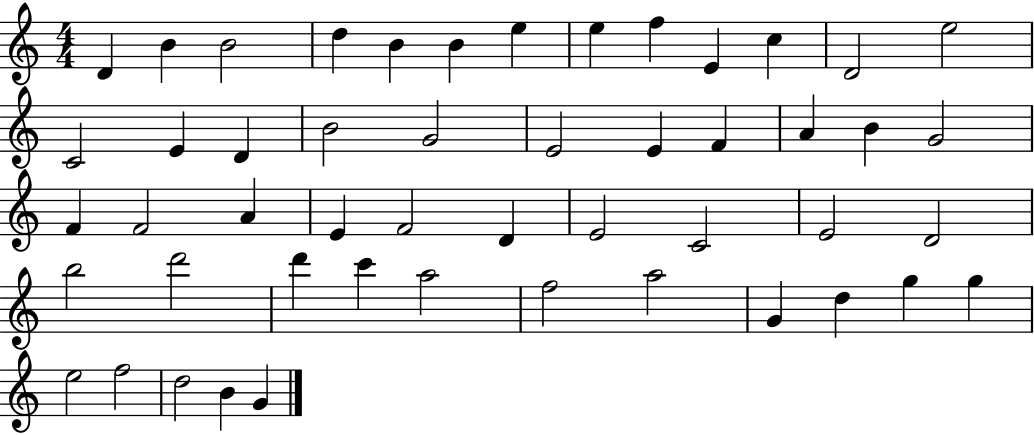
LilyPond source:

{
  \clef treble
  \numericTimeSignature
  \time 4/4
  \key c \major
  d'4 b'4 b'2 | d''4 b'4 b'4 e''4 | e''4 f''4 e'4 c''4 | d'2 e''2 | \break c'2 e'4 d'4 | b'2 g'2 | e'2 e'4 f'4 | a'4 b'4 g'2 | \break f'4 f'2 a'4 | e'4 f'2 d'4 | e'2 c'2 | e'2 d'2 | \break b''2 d'''2 | d'''4 c'''4 a''2 | f''2 a''2 | g'4 d''4 g''4 g''4 | \break e''2 f''2 | d''2 b'4 g'4 | \bar "|."
}